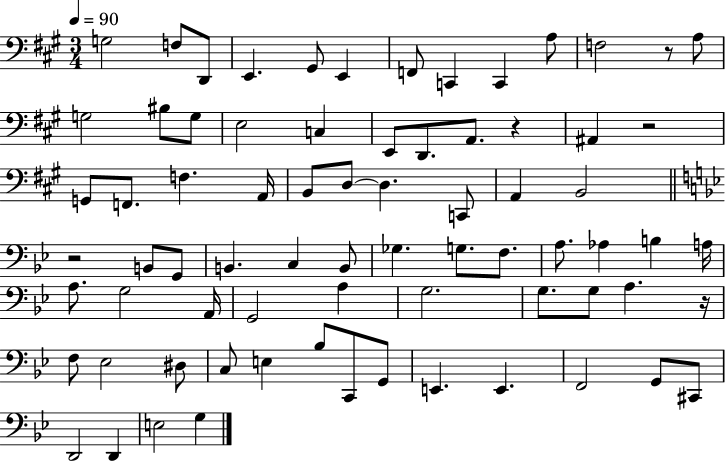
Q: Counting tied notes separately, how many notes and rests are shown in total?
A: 74